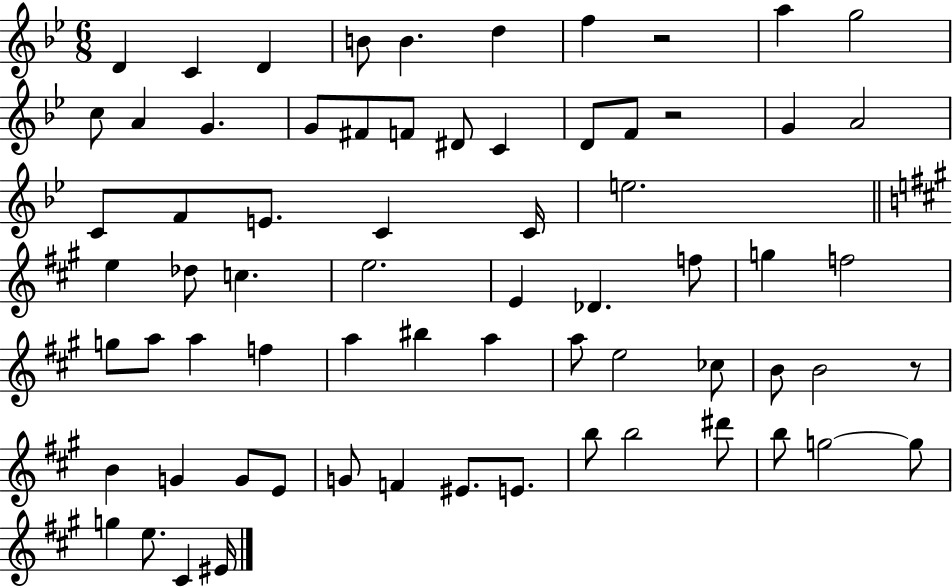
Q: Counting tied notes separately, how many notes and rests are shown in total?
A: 69